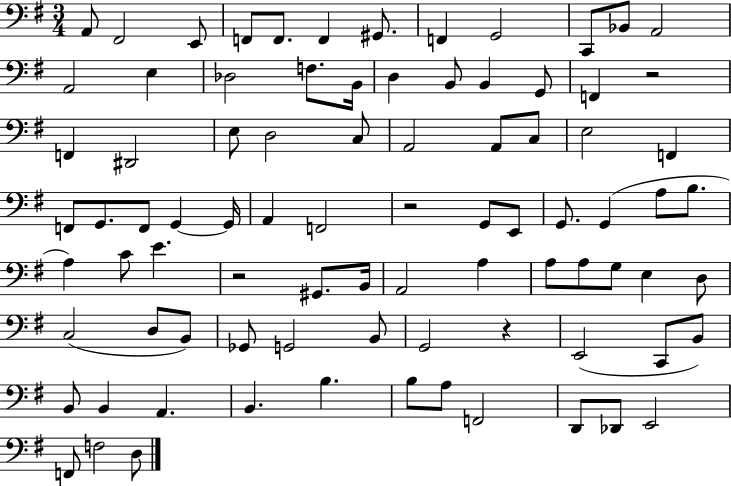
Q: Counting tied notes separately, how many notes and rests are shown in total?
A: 85